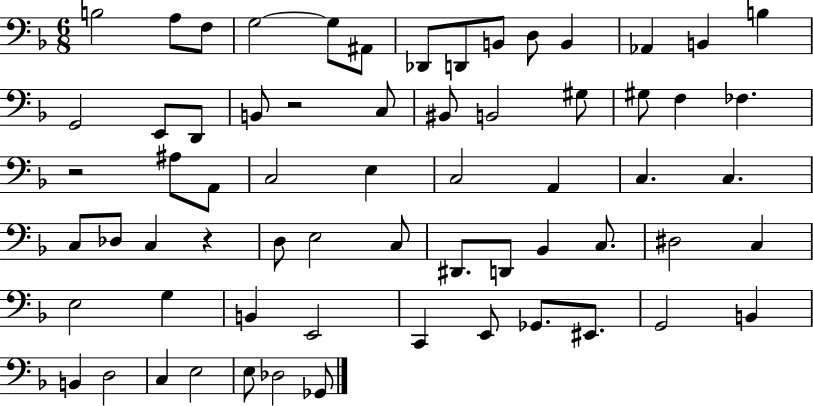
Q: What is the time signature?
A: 6/8